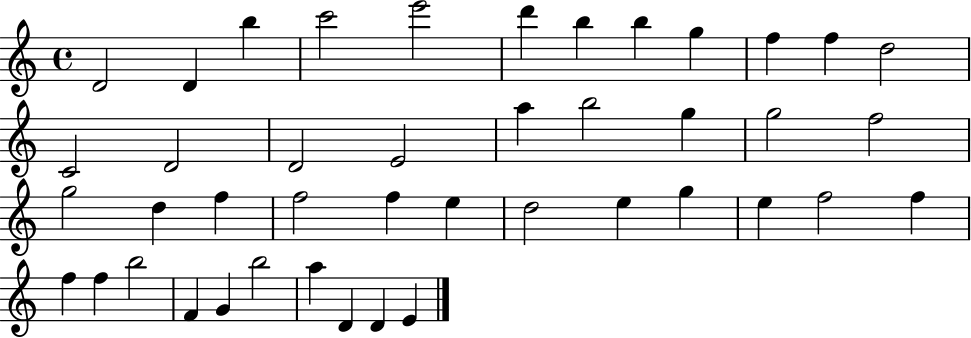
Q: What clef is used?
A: treble